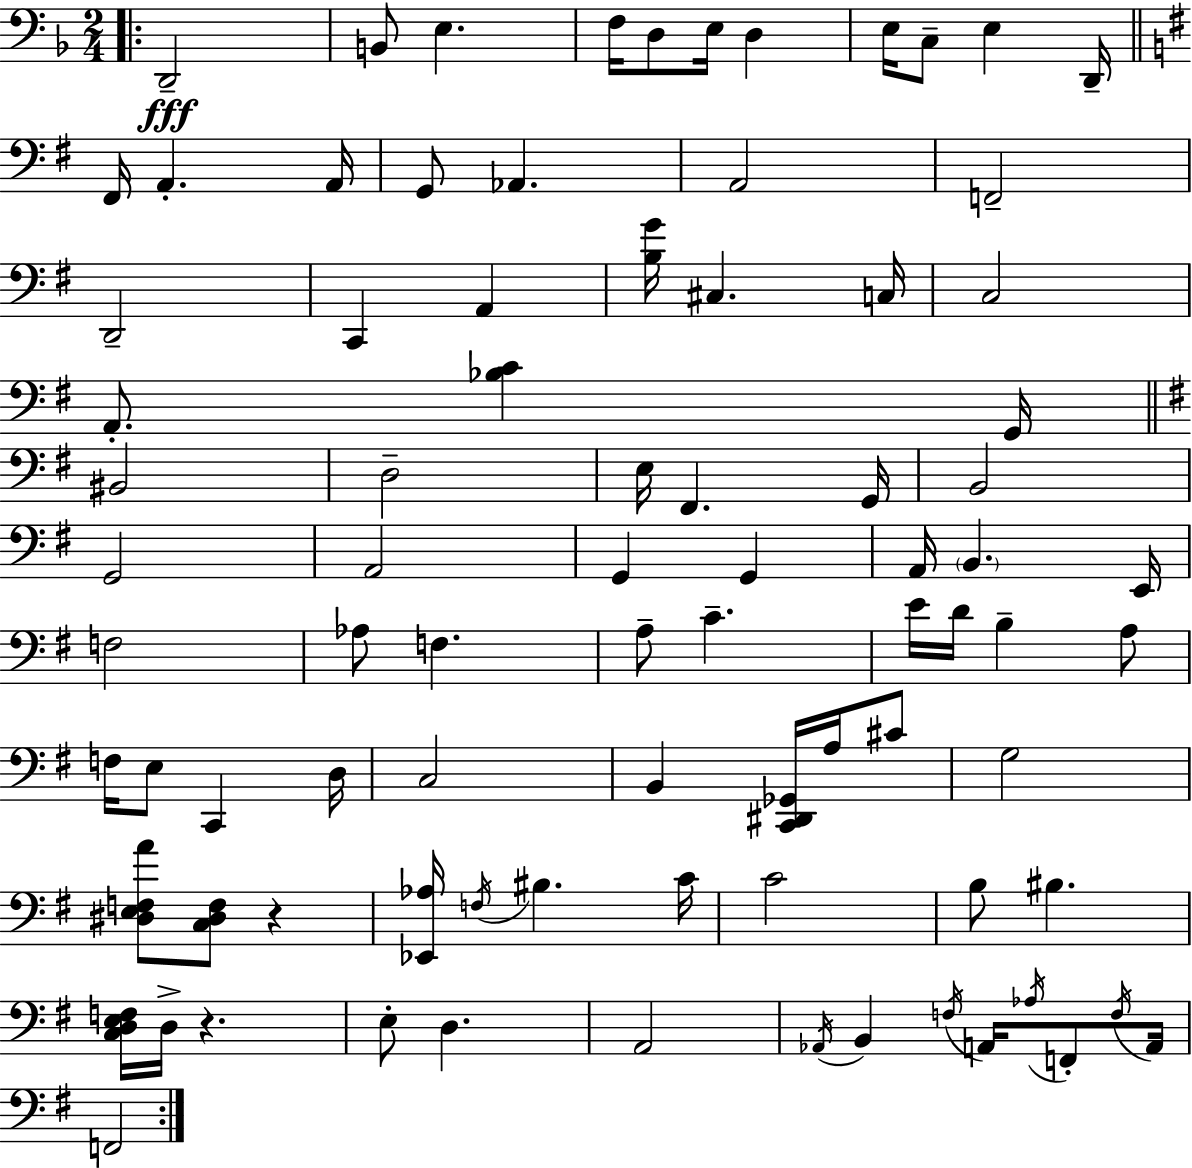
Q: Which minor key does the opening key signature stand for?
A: D minor